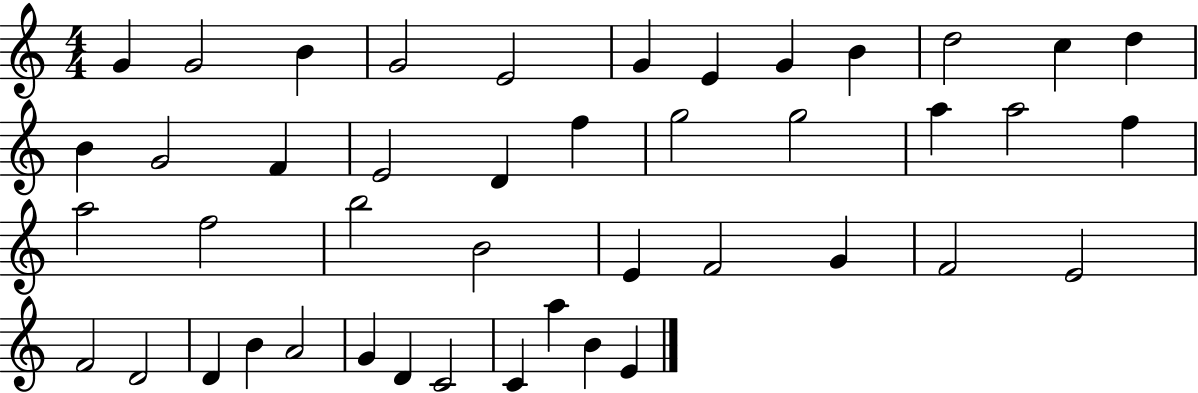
{
  \clef treble
  \numericTimeSignature
  \time 4/4
  \key c \major
  g'4 g'2 b'4 | g'2 e'2 | g'4 e'4 g'4 b'4 | d''2 c''4 d''4 | \break b'4 g'2 f'4 | e'2 d'4 f''4 | g''2 g''2 | a''4 a''2 f''4 | \break a''2 f''2 | b''2 b'2 | e'4 f'2 g'4 | f'2 e'2 | \break f'2 d'2 | d'4 b'4 a'2 | g'4 d'4 c'2 | c'4 a''4 b'4 e'4 | \break \bar "|."
}